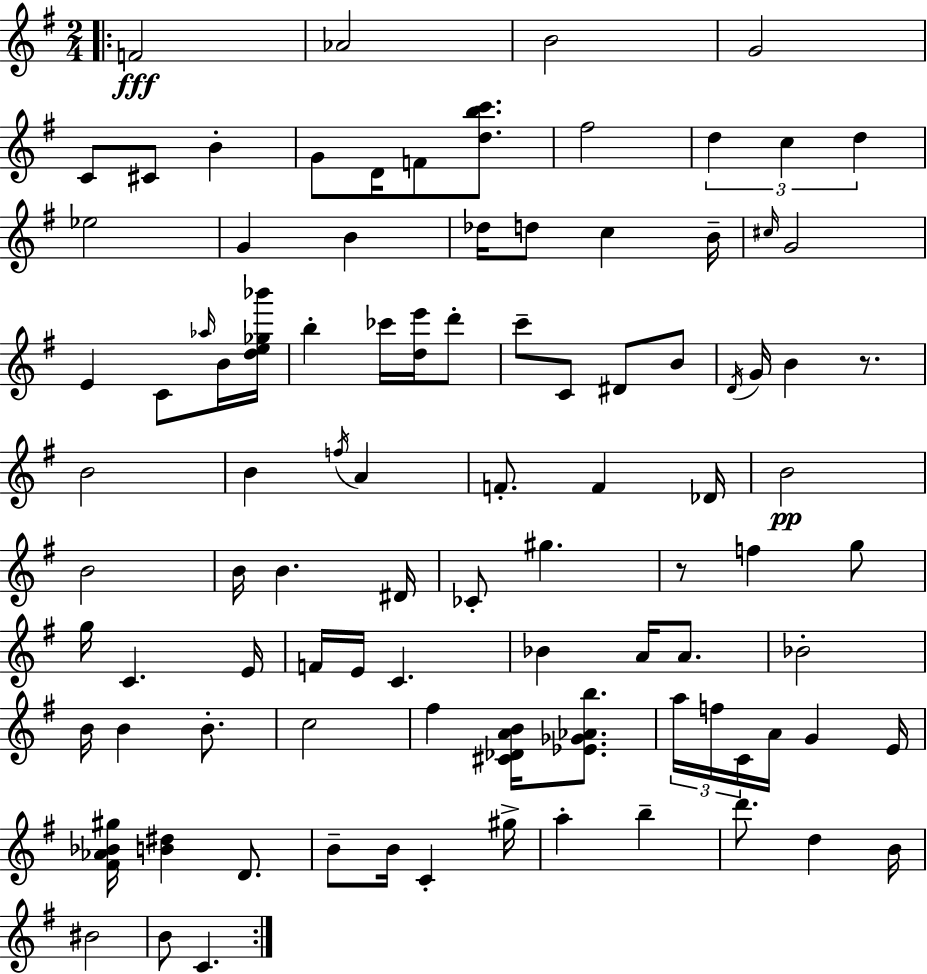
{
  \clef treble
  \numericTimeSignature
  \time 2/4
  \key g \major
  \repeat volta 2 { \bar ".|:" f'2\fff | aes'2 | b'2 | g'2 | \break c'8 cis'8 b'4-. | g'8 d'16 f'8 <d'' b'' c'''>8. | fis''2 | \tuplet 3/2 { d''4 c''4 d''4 } | \break ees''2 | g'4 b'4 | des''16 d''8 c''4 b'16-- | \grace { cis''16 } g'2 | \break e'4 c'8 \grace { aes''16 } b'16 <d'' e'' ges'' bes'''>16 | b''4-. ces'''16 <d'' e'''>16 d'''8-. | c'''8-- c'8 dis'8 b'8 | \acciaccatura { d'16 } g'16 b'4 r8. | \break b'2 | b'4 \acciaccatura { f''16 } a'4 | f'8.-. f'4 des'16 | b'2\pp | \break b'2 | b'16 b'4. dis'16 | ces'8-. gis''4. | r8 f''4 g''8 | \break g''16 c'4. e'16 | f'16 e'16 c'4. | bes'4 a'16 a'8. | bes'2-. | \break b'16 b'4 b'8.-. | c''2 | fis''4 <cis' des' a' b'>16 <ees' ges' aes' b''>8. | \tuplet 3/2 { a''16 f''16 c'16 } a'16 g'4 e'16 | \break <fis' aes' bes' gis''>16 <b' dis''>4 d'8. | b'8-- b'16 c'4-. gis''16-> | a''4-. b''4-- | d'''8. d''4 b'16 | \break bis'2 | b'8 c'4. | }
}